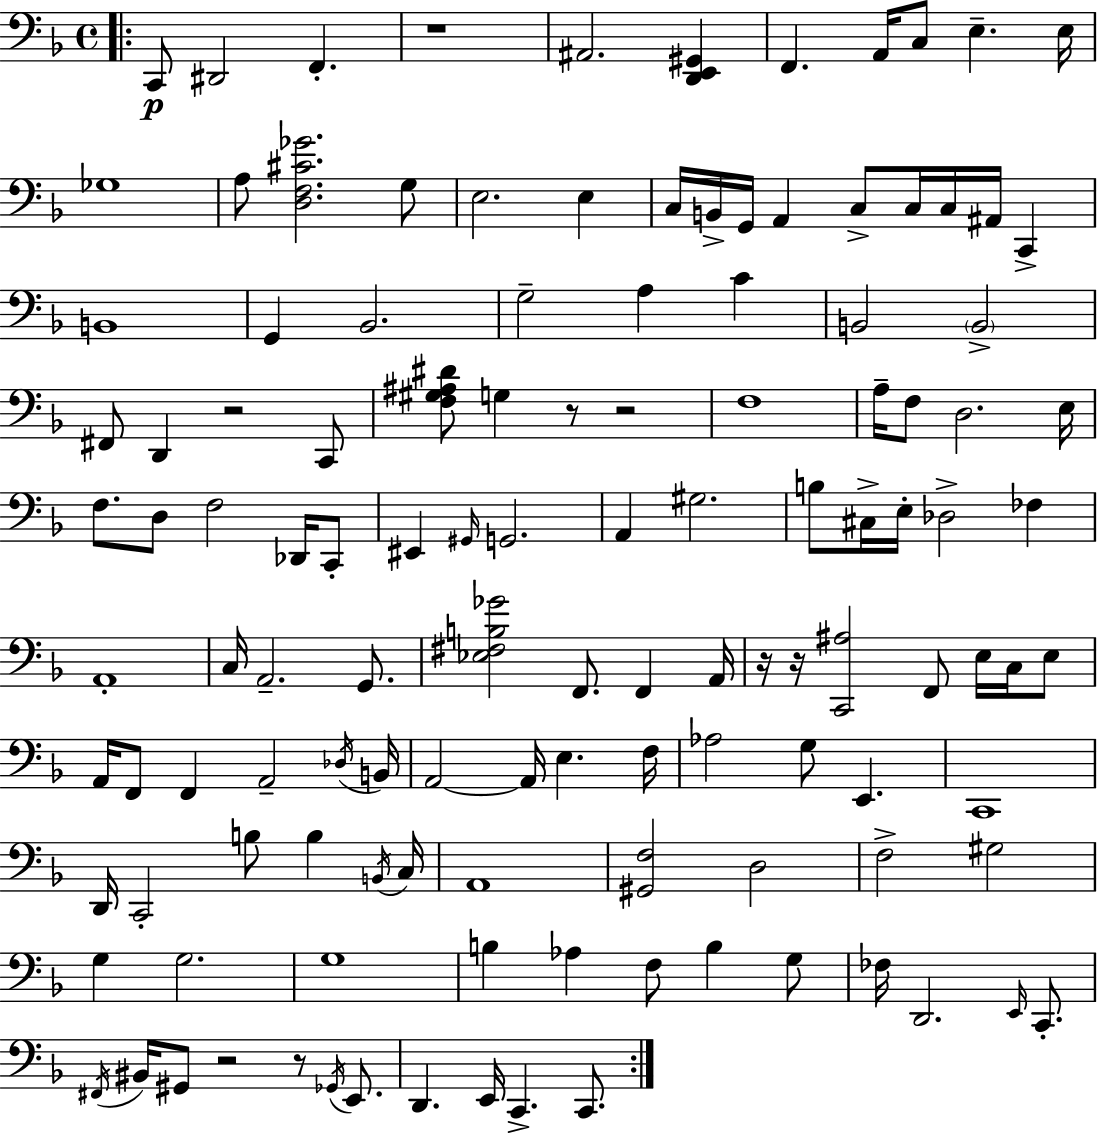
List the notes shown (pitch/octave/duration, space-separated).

C2/e D#2/h F2/q. R/w A#2/h. [D2,E2,G#2]/q F2/q. A2/s C3/e E3/q. E3/s Gb3/w A3/e [D3,F3,C#4,Gb4]/h. G3/e E3/h. E3/q C3/s B2/s G2/s A2/q C3/e C3/s C3/s A#2/s C2/q B2/w G2/q Bb2/h. G3/h A3/q C4/q B2/h B2/h F#2/e D2/q R/h C2/e [F3,G#3,A#3,D#4]/e G3/q R/e R/h F3/w A3/s F3/e D3/h. E3/s F3/e. D3/e F3/h Db2/s C2/e E#2/q {G#2/s} G2/h. A2/q G#3/h. B3/e C#3/s E3/s Db3/h Fb3/q A2/w C3/s A2/h. G2/e. [Eb3,F#3,B3,Gb4]/h F2/e. F2/q A2/s R/s R/s [C2,A#3]/h F2/e E3/s C3/s E3/e A2/s F2/e F2/q A2/h {Db3/s} B2/s A2/h A2/s E3/q. F3/s Ab3/h G3/e E2/q. C2/w D2/s C2/h B3/e B3/q {B2/s} C3/s A2/w [G#2,F3]/h D3/h F3/h G#3/h G3/q G3/h. G3/w B3/q Ab3/q F3/e B3/q G3/e Fb3/s D2/h. {E2/s} C2/e. {F#2/s} B#2/s G#2/e R/h R/e {Gb2/s} E2/e. D2/q. E2/s C2/q. C2/e.